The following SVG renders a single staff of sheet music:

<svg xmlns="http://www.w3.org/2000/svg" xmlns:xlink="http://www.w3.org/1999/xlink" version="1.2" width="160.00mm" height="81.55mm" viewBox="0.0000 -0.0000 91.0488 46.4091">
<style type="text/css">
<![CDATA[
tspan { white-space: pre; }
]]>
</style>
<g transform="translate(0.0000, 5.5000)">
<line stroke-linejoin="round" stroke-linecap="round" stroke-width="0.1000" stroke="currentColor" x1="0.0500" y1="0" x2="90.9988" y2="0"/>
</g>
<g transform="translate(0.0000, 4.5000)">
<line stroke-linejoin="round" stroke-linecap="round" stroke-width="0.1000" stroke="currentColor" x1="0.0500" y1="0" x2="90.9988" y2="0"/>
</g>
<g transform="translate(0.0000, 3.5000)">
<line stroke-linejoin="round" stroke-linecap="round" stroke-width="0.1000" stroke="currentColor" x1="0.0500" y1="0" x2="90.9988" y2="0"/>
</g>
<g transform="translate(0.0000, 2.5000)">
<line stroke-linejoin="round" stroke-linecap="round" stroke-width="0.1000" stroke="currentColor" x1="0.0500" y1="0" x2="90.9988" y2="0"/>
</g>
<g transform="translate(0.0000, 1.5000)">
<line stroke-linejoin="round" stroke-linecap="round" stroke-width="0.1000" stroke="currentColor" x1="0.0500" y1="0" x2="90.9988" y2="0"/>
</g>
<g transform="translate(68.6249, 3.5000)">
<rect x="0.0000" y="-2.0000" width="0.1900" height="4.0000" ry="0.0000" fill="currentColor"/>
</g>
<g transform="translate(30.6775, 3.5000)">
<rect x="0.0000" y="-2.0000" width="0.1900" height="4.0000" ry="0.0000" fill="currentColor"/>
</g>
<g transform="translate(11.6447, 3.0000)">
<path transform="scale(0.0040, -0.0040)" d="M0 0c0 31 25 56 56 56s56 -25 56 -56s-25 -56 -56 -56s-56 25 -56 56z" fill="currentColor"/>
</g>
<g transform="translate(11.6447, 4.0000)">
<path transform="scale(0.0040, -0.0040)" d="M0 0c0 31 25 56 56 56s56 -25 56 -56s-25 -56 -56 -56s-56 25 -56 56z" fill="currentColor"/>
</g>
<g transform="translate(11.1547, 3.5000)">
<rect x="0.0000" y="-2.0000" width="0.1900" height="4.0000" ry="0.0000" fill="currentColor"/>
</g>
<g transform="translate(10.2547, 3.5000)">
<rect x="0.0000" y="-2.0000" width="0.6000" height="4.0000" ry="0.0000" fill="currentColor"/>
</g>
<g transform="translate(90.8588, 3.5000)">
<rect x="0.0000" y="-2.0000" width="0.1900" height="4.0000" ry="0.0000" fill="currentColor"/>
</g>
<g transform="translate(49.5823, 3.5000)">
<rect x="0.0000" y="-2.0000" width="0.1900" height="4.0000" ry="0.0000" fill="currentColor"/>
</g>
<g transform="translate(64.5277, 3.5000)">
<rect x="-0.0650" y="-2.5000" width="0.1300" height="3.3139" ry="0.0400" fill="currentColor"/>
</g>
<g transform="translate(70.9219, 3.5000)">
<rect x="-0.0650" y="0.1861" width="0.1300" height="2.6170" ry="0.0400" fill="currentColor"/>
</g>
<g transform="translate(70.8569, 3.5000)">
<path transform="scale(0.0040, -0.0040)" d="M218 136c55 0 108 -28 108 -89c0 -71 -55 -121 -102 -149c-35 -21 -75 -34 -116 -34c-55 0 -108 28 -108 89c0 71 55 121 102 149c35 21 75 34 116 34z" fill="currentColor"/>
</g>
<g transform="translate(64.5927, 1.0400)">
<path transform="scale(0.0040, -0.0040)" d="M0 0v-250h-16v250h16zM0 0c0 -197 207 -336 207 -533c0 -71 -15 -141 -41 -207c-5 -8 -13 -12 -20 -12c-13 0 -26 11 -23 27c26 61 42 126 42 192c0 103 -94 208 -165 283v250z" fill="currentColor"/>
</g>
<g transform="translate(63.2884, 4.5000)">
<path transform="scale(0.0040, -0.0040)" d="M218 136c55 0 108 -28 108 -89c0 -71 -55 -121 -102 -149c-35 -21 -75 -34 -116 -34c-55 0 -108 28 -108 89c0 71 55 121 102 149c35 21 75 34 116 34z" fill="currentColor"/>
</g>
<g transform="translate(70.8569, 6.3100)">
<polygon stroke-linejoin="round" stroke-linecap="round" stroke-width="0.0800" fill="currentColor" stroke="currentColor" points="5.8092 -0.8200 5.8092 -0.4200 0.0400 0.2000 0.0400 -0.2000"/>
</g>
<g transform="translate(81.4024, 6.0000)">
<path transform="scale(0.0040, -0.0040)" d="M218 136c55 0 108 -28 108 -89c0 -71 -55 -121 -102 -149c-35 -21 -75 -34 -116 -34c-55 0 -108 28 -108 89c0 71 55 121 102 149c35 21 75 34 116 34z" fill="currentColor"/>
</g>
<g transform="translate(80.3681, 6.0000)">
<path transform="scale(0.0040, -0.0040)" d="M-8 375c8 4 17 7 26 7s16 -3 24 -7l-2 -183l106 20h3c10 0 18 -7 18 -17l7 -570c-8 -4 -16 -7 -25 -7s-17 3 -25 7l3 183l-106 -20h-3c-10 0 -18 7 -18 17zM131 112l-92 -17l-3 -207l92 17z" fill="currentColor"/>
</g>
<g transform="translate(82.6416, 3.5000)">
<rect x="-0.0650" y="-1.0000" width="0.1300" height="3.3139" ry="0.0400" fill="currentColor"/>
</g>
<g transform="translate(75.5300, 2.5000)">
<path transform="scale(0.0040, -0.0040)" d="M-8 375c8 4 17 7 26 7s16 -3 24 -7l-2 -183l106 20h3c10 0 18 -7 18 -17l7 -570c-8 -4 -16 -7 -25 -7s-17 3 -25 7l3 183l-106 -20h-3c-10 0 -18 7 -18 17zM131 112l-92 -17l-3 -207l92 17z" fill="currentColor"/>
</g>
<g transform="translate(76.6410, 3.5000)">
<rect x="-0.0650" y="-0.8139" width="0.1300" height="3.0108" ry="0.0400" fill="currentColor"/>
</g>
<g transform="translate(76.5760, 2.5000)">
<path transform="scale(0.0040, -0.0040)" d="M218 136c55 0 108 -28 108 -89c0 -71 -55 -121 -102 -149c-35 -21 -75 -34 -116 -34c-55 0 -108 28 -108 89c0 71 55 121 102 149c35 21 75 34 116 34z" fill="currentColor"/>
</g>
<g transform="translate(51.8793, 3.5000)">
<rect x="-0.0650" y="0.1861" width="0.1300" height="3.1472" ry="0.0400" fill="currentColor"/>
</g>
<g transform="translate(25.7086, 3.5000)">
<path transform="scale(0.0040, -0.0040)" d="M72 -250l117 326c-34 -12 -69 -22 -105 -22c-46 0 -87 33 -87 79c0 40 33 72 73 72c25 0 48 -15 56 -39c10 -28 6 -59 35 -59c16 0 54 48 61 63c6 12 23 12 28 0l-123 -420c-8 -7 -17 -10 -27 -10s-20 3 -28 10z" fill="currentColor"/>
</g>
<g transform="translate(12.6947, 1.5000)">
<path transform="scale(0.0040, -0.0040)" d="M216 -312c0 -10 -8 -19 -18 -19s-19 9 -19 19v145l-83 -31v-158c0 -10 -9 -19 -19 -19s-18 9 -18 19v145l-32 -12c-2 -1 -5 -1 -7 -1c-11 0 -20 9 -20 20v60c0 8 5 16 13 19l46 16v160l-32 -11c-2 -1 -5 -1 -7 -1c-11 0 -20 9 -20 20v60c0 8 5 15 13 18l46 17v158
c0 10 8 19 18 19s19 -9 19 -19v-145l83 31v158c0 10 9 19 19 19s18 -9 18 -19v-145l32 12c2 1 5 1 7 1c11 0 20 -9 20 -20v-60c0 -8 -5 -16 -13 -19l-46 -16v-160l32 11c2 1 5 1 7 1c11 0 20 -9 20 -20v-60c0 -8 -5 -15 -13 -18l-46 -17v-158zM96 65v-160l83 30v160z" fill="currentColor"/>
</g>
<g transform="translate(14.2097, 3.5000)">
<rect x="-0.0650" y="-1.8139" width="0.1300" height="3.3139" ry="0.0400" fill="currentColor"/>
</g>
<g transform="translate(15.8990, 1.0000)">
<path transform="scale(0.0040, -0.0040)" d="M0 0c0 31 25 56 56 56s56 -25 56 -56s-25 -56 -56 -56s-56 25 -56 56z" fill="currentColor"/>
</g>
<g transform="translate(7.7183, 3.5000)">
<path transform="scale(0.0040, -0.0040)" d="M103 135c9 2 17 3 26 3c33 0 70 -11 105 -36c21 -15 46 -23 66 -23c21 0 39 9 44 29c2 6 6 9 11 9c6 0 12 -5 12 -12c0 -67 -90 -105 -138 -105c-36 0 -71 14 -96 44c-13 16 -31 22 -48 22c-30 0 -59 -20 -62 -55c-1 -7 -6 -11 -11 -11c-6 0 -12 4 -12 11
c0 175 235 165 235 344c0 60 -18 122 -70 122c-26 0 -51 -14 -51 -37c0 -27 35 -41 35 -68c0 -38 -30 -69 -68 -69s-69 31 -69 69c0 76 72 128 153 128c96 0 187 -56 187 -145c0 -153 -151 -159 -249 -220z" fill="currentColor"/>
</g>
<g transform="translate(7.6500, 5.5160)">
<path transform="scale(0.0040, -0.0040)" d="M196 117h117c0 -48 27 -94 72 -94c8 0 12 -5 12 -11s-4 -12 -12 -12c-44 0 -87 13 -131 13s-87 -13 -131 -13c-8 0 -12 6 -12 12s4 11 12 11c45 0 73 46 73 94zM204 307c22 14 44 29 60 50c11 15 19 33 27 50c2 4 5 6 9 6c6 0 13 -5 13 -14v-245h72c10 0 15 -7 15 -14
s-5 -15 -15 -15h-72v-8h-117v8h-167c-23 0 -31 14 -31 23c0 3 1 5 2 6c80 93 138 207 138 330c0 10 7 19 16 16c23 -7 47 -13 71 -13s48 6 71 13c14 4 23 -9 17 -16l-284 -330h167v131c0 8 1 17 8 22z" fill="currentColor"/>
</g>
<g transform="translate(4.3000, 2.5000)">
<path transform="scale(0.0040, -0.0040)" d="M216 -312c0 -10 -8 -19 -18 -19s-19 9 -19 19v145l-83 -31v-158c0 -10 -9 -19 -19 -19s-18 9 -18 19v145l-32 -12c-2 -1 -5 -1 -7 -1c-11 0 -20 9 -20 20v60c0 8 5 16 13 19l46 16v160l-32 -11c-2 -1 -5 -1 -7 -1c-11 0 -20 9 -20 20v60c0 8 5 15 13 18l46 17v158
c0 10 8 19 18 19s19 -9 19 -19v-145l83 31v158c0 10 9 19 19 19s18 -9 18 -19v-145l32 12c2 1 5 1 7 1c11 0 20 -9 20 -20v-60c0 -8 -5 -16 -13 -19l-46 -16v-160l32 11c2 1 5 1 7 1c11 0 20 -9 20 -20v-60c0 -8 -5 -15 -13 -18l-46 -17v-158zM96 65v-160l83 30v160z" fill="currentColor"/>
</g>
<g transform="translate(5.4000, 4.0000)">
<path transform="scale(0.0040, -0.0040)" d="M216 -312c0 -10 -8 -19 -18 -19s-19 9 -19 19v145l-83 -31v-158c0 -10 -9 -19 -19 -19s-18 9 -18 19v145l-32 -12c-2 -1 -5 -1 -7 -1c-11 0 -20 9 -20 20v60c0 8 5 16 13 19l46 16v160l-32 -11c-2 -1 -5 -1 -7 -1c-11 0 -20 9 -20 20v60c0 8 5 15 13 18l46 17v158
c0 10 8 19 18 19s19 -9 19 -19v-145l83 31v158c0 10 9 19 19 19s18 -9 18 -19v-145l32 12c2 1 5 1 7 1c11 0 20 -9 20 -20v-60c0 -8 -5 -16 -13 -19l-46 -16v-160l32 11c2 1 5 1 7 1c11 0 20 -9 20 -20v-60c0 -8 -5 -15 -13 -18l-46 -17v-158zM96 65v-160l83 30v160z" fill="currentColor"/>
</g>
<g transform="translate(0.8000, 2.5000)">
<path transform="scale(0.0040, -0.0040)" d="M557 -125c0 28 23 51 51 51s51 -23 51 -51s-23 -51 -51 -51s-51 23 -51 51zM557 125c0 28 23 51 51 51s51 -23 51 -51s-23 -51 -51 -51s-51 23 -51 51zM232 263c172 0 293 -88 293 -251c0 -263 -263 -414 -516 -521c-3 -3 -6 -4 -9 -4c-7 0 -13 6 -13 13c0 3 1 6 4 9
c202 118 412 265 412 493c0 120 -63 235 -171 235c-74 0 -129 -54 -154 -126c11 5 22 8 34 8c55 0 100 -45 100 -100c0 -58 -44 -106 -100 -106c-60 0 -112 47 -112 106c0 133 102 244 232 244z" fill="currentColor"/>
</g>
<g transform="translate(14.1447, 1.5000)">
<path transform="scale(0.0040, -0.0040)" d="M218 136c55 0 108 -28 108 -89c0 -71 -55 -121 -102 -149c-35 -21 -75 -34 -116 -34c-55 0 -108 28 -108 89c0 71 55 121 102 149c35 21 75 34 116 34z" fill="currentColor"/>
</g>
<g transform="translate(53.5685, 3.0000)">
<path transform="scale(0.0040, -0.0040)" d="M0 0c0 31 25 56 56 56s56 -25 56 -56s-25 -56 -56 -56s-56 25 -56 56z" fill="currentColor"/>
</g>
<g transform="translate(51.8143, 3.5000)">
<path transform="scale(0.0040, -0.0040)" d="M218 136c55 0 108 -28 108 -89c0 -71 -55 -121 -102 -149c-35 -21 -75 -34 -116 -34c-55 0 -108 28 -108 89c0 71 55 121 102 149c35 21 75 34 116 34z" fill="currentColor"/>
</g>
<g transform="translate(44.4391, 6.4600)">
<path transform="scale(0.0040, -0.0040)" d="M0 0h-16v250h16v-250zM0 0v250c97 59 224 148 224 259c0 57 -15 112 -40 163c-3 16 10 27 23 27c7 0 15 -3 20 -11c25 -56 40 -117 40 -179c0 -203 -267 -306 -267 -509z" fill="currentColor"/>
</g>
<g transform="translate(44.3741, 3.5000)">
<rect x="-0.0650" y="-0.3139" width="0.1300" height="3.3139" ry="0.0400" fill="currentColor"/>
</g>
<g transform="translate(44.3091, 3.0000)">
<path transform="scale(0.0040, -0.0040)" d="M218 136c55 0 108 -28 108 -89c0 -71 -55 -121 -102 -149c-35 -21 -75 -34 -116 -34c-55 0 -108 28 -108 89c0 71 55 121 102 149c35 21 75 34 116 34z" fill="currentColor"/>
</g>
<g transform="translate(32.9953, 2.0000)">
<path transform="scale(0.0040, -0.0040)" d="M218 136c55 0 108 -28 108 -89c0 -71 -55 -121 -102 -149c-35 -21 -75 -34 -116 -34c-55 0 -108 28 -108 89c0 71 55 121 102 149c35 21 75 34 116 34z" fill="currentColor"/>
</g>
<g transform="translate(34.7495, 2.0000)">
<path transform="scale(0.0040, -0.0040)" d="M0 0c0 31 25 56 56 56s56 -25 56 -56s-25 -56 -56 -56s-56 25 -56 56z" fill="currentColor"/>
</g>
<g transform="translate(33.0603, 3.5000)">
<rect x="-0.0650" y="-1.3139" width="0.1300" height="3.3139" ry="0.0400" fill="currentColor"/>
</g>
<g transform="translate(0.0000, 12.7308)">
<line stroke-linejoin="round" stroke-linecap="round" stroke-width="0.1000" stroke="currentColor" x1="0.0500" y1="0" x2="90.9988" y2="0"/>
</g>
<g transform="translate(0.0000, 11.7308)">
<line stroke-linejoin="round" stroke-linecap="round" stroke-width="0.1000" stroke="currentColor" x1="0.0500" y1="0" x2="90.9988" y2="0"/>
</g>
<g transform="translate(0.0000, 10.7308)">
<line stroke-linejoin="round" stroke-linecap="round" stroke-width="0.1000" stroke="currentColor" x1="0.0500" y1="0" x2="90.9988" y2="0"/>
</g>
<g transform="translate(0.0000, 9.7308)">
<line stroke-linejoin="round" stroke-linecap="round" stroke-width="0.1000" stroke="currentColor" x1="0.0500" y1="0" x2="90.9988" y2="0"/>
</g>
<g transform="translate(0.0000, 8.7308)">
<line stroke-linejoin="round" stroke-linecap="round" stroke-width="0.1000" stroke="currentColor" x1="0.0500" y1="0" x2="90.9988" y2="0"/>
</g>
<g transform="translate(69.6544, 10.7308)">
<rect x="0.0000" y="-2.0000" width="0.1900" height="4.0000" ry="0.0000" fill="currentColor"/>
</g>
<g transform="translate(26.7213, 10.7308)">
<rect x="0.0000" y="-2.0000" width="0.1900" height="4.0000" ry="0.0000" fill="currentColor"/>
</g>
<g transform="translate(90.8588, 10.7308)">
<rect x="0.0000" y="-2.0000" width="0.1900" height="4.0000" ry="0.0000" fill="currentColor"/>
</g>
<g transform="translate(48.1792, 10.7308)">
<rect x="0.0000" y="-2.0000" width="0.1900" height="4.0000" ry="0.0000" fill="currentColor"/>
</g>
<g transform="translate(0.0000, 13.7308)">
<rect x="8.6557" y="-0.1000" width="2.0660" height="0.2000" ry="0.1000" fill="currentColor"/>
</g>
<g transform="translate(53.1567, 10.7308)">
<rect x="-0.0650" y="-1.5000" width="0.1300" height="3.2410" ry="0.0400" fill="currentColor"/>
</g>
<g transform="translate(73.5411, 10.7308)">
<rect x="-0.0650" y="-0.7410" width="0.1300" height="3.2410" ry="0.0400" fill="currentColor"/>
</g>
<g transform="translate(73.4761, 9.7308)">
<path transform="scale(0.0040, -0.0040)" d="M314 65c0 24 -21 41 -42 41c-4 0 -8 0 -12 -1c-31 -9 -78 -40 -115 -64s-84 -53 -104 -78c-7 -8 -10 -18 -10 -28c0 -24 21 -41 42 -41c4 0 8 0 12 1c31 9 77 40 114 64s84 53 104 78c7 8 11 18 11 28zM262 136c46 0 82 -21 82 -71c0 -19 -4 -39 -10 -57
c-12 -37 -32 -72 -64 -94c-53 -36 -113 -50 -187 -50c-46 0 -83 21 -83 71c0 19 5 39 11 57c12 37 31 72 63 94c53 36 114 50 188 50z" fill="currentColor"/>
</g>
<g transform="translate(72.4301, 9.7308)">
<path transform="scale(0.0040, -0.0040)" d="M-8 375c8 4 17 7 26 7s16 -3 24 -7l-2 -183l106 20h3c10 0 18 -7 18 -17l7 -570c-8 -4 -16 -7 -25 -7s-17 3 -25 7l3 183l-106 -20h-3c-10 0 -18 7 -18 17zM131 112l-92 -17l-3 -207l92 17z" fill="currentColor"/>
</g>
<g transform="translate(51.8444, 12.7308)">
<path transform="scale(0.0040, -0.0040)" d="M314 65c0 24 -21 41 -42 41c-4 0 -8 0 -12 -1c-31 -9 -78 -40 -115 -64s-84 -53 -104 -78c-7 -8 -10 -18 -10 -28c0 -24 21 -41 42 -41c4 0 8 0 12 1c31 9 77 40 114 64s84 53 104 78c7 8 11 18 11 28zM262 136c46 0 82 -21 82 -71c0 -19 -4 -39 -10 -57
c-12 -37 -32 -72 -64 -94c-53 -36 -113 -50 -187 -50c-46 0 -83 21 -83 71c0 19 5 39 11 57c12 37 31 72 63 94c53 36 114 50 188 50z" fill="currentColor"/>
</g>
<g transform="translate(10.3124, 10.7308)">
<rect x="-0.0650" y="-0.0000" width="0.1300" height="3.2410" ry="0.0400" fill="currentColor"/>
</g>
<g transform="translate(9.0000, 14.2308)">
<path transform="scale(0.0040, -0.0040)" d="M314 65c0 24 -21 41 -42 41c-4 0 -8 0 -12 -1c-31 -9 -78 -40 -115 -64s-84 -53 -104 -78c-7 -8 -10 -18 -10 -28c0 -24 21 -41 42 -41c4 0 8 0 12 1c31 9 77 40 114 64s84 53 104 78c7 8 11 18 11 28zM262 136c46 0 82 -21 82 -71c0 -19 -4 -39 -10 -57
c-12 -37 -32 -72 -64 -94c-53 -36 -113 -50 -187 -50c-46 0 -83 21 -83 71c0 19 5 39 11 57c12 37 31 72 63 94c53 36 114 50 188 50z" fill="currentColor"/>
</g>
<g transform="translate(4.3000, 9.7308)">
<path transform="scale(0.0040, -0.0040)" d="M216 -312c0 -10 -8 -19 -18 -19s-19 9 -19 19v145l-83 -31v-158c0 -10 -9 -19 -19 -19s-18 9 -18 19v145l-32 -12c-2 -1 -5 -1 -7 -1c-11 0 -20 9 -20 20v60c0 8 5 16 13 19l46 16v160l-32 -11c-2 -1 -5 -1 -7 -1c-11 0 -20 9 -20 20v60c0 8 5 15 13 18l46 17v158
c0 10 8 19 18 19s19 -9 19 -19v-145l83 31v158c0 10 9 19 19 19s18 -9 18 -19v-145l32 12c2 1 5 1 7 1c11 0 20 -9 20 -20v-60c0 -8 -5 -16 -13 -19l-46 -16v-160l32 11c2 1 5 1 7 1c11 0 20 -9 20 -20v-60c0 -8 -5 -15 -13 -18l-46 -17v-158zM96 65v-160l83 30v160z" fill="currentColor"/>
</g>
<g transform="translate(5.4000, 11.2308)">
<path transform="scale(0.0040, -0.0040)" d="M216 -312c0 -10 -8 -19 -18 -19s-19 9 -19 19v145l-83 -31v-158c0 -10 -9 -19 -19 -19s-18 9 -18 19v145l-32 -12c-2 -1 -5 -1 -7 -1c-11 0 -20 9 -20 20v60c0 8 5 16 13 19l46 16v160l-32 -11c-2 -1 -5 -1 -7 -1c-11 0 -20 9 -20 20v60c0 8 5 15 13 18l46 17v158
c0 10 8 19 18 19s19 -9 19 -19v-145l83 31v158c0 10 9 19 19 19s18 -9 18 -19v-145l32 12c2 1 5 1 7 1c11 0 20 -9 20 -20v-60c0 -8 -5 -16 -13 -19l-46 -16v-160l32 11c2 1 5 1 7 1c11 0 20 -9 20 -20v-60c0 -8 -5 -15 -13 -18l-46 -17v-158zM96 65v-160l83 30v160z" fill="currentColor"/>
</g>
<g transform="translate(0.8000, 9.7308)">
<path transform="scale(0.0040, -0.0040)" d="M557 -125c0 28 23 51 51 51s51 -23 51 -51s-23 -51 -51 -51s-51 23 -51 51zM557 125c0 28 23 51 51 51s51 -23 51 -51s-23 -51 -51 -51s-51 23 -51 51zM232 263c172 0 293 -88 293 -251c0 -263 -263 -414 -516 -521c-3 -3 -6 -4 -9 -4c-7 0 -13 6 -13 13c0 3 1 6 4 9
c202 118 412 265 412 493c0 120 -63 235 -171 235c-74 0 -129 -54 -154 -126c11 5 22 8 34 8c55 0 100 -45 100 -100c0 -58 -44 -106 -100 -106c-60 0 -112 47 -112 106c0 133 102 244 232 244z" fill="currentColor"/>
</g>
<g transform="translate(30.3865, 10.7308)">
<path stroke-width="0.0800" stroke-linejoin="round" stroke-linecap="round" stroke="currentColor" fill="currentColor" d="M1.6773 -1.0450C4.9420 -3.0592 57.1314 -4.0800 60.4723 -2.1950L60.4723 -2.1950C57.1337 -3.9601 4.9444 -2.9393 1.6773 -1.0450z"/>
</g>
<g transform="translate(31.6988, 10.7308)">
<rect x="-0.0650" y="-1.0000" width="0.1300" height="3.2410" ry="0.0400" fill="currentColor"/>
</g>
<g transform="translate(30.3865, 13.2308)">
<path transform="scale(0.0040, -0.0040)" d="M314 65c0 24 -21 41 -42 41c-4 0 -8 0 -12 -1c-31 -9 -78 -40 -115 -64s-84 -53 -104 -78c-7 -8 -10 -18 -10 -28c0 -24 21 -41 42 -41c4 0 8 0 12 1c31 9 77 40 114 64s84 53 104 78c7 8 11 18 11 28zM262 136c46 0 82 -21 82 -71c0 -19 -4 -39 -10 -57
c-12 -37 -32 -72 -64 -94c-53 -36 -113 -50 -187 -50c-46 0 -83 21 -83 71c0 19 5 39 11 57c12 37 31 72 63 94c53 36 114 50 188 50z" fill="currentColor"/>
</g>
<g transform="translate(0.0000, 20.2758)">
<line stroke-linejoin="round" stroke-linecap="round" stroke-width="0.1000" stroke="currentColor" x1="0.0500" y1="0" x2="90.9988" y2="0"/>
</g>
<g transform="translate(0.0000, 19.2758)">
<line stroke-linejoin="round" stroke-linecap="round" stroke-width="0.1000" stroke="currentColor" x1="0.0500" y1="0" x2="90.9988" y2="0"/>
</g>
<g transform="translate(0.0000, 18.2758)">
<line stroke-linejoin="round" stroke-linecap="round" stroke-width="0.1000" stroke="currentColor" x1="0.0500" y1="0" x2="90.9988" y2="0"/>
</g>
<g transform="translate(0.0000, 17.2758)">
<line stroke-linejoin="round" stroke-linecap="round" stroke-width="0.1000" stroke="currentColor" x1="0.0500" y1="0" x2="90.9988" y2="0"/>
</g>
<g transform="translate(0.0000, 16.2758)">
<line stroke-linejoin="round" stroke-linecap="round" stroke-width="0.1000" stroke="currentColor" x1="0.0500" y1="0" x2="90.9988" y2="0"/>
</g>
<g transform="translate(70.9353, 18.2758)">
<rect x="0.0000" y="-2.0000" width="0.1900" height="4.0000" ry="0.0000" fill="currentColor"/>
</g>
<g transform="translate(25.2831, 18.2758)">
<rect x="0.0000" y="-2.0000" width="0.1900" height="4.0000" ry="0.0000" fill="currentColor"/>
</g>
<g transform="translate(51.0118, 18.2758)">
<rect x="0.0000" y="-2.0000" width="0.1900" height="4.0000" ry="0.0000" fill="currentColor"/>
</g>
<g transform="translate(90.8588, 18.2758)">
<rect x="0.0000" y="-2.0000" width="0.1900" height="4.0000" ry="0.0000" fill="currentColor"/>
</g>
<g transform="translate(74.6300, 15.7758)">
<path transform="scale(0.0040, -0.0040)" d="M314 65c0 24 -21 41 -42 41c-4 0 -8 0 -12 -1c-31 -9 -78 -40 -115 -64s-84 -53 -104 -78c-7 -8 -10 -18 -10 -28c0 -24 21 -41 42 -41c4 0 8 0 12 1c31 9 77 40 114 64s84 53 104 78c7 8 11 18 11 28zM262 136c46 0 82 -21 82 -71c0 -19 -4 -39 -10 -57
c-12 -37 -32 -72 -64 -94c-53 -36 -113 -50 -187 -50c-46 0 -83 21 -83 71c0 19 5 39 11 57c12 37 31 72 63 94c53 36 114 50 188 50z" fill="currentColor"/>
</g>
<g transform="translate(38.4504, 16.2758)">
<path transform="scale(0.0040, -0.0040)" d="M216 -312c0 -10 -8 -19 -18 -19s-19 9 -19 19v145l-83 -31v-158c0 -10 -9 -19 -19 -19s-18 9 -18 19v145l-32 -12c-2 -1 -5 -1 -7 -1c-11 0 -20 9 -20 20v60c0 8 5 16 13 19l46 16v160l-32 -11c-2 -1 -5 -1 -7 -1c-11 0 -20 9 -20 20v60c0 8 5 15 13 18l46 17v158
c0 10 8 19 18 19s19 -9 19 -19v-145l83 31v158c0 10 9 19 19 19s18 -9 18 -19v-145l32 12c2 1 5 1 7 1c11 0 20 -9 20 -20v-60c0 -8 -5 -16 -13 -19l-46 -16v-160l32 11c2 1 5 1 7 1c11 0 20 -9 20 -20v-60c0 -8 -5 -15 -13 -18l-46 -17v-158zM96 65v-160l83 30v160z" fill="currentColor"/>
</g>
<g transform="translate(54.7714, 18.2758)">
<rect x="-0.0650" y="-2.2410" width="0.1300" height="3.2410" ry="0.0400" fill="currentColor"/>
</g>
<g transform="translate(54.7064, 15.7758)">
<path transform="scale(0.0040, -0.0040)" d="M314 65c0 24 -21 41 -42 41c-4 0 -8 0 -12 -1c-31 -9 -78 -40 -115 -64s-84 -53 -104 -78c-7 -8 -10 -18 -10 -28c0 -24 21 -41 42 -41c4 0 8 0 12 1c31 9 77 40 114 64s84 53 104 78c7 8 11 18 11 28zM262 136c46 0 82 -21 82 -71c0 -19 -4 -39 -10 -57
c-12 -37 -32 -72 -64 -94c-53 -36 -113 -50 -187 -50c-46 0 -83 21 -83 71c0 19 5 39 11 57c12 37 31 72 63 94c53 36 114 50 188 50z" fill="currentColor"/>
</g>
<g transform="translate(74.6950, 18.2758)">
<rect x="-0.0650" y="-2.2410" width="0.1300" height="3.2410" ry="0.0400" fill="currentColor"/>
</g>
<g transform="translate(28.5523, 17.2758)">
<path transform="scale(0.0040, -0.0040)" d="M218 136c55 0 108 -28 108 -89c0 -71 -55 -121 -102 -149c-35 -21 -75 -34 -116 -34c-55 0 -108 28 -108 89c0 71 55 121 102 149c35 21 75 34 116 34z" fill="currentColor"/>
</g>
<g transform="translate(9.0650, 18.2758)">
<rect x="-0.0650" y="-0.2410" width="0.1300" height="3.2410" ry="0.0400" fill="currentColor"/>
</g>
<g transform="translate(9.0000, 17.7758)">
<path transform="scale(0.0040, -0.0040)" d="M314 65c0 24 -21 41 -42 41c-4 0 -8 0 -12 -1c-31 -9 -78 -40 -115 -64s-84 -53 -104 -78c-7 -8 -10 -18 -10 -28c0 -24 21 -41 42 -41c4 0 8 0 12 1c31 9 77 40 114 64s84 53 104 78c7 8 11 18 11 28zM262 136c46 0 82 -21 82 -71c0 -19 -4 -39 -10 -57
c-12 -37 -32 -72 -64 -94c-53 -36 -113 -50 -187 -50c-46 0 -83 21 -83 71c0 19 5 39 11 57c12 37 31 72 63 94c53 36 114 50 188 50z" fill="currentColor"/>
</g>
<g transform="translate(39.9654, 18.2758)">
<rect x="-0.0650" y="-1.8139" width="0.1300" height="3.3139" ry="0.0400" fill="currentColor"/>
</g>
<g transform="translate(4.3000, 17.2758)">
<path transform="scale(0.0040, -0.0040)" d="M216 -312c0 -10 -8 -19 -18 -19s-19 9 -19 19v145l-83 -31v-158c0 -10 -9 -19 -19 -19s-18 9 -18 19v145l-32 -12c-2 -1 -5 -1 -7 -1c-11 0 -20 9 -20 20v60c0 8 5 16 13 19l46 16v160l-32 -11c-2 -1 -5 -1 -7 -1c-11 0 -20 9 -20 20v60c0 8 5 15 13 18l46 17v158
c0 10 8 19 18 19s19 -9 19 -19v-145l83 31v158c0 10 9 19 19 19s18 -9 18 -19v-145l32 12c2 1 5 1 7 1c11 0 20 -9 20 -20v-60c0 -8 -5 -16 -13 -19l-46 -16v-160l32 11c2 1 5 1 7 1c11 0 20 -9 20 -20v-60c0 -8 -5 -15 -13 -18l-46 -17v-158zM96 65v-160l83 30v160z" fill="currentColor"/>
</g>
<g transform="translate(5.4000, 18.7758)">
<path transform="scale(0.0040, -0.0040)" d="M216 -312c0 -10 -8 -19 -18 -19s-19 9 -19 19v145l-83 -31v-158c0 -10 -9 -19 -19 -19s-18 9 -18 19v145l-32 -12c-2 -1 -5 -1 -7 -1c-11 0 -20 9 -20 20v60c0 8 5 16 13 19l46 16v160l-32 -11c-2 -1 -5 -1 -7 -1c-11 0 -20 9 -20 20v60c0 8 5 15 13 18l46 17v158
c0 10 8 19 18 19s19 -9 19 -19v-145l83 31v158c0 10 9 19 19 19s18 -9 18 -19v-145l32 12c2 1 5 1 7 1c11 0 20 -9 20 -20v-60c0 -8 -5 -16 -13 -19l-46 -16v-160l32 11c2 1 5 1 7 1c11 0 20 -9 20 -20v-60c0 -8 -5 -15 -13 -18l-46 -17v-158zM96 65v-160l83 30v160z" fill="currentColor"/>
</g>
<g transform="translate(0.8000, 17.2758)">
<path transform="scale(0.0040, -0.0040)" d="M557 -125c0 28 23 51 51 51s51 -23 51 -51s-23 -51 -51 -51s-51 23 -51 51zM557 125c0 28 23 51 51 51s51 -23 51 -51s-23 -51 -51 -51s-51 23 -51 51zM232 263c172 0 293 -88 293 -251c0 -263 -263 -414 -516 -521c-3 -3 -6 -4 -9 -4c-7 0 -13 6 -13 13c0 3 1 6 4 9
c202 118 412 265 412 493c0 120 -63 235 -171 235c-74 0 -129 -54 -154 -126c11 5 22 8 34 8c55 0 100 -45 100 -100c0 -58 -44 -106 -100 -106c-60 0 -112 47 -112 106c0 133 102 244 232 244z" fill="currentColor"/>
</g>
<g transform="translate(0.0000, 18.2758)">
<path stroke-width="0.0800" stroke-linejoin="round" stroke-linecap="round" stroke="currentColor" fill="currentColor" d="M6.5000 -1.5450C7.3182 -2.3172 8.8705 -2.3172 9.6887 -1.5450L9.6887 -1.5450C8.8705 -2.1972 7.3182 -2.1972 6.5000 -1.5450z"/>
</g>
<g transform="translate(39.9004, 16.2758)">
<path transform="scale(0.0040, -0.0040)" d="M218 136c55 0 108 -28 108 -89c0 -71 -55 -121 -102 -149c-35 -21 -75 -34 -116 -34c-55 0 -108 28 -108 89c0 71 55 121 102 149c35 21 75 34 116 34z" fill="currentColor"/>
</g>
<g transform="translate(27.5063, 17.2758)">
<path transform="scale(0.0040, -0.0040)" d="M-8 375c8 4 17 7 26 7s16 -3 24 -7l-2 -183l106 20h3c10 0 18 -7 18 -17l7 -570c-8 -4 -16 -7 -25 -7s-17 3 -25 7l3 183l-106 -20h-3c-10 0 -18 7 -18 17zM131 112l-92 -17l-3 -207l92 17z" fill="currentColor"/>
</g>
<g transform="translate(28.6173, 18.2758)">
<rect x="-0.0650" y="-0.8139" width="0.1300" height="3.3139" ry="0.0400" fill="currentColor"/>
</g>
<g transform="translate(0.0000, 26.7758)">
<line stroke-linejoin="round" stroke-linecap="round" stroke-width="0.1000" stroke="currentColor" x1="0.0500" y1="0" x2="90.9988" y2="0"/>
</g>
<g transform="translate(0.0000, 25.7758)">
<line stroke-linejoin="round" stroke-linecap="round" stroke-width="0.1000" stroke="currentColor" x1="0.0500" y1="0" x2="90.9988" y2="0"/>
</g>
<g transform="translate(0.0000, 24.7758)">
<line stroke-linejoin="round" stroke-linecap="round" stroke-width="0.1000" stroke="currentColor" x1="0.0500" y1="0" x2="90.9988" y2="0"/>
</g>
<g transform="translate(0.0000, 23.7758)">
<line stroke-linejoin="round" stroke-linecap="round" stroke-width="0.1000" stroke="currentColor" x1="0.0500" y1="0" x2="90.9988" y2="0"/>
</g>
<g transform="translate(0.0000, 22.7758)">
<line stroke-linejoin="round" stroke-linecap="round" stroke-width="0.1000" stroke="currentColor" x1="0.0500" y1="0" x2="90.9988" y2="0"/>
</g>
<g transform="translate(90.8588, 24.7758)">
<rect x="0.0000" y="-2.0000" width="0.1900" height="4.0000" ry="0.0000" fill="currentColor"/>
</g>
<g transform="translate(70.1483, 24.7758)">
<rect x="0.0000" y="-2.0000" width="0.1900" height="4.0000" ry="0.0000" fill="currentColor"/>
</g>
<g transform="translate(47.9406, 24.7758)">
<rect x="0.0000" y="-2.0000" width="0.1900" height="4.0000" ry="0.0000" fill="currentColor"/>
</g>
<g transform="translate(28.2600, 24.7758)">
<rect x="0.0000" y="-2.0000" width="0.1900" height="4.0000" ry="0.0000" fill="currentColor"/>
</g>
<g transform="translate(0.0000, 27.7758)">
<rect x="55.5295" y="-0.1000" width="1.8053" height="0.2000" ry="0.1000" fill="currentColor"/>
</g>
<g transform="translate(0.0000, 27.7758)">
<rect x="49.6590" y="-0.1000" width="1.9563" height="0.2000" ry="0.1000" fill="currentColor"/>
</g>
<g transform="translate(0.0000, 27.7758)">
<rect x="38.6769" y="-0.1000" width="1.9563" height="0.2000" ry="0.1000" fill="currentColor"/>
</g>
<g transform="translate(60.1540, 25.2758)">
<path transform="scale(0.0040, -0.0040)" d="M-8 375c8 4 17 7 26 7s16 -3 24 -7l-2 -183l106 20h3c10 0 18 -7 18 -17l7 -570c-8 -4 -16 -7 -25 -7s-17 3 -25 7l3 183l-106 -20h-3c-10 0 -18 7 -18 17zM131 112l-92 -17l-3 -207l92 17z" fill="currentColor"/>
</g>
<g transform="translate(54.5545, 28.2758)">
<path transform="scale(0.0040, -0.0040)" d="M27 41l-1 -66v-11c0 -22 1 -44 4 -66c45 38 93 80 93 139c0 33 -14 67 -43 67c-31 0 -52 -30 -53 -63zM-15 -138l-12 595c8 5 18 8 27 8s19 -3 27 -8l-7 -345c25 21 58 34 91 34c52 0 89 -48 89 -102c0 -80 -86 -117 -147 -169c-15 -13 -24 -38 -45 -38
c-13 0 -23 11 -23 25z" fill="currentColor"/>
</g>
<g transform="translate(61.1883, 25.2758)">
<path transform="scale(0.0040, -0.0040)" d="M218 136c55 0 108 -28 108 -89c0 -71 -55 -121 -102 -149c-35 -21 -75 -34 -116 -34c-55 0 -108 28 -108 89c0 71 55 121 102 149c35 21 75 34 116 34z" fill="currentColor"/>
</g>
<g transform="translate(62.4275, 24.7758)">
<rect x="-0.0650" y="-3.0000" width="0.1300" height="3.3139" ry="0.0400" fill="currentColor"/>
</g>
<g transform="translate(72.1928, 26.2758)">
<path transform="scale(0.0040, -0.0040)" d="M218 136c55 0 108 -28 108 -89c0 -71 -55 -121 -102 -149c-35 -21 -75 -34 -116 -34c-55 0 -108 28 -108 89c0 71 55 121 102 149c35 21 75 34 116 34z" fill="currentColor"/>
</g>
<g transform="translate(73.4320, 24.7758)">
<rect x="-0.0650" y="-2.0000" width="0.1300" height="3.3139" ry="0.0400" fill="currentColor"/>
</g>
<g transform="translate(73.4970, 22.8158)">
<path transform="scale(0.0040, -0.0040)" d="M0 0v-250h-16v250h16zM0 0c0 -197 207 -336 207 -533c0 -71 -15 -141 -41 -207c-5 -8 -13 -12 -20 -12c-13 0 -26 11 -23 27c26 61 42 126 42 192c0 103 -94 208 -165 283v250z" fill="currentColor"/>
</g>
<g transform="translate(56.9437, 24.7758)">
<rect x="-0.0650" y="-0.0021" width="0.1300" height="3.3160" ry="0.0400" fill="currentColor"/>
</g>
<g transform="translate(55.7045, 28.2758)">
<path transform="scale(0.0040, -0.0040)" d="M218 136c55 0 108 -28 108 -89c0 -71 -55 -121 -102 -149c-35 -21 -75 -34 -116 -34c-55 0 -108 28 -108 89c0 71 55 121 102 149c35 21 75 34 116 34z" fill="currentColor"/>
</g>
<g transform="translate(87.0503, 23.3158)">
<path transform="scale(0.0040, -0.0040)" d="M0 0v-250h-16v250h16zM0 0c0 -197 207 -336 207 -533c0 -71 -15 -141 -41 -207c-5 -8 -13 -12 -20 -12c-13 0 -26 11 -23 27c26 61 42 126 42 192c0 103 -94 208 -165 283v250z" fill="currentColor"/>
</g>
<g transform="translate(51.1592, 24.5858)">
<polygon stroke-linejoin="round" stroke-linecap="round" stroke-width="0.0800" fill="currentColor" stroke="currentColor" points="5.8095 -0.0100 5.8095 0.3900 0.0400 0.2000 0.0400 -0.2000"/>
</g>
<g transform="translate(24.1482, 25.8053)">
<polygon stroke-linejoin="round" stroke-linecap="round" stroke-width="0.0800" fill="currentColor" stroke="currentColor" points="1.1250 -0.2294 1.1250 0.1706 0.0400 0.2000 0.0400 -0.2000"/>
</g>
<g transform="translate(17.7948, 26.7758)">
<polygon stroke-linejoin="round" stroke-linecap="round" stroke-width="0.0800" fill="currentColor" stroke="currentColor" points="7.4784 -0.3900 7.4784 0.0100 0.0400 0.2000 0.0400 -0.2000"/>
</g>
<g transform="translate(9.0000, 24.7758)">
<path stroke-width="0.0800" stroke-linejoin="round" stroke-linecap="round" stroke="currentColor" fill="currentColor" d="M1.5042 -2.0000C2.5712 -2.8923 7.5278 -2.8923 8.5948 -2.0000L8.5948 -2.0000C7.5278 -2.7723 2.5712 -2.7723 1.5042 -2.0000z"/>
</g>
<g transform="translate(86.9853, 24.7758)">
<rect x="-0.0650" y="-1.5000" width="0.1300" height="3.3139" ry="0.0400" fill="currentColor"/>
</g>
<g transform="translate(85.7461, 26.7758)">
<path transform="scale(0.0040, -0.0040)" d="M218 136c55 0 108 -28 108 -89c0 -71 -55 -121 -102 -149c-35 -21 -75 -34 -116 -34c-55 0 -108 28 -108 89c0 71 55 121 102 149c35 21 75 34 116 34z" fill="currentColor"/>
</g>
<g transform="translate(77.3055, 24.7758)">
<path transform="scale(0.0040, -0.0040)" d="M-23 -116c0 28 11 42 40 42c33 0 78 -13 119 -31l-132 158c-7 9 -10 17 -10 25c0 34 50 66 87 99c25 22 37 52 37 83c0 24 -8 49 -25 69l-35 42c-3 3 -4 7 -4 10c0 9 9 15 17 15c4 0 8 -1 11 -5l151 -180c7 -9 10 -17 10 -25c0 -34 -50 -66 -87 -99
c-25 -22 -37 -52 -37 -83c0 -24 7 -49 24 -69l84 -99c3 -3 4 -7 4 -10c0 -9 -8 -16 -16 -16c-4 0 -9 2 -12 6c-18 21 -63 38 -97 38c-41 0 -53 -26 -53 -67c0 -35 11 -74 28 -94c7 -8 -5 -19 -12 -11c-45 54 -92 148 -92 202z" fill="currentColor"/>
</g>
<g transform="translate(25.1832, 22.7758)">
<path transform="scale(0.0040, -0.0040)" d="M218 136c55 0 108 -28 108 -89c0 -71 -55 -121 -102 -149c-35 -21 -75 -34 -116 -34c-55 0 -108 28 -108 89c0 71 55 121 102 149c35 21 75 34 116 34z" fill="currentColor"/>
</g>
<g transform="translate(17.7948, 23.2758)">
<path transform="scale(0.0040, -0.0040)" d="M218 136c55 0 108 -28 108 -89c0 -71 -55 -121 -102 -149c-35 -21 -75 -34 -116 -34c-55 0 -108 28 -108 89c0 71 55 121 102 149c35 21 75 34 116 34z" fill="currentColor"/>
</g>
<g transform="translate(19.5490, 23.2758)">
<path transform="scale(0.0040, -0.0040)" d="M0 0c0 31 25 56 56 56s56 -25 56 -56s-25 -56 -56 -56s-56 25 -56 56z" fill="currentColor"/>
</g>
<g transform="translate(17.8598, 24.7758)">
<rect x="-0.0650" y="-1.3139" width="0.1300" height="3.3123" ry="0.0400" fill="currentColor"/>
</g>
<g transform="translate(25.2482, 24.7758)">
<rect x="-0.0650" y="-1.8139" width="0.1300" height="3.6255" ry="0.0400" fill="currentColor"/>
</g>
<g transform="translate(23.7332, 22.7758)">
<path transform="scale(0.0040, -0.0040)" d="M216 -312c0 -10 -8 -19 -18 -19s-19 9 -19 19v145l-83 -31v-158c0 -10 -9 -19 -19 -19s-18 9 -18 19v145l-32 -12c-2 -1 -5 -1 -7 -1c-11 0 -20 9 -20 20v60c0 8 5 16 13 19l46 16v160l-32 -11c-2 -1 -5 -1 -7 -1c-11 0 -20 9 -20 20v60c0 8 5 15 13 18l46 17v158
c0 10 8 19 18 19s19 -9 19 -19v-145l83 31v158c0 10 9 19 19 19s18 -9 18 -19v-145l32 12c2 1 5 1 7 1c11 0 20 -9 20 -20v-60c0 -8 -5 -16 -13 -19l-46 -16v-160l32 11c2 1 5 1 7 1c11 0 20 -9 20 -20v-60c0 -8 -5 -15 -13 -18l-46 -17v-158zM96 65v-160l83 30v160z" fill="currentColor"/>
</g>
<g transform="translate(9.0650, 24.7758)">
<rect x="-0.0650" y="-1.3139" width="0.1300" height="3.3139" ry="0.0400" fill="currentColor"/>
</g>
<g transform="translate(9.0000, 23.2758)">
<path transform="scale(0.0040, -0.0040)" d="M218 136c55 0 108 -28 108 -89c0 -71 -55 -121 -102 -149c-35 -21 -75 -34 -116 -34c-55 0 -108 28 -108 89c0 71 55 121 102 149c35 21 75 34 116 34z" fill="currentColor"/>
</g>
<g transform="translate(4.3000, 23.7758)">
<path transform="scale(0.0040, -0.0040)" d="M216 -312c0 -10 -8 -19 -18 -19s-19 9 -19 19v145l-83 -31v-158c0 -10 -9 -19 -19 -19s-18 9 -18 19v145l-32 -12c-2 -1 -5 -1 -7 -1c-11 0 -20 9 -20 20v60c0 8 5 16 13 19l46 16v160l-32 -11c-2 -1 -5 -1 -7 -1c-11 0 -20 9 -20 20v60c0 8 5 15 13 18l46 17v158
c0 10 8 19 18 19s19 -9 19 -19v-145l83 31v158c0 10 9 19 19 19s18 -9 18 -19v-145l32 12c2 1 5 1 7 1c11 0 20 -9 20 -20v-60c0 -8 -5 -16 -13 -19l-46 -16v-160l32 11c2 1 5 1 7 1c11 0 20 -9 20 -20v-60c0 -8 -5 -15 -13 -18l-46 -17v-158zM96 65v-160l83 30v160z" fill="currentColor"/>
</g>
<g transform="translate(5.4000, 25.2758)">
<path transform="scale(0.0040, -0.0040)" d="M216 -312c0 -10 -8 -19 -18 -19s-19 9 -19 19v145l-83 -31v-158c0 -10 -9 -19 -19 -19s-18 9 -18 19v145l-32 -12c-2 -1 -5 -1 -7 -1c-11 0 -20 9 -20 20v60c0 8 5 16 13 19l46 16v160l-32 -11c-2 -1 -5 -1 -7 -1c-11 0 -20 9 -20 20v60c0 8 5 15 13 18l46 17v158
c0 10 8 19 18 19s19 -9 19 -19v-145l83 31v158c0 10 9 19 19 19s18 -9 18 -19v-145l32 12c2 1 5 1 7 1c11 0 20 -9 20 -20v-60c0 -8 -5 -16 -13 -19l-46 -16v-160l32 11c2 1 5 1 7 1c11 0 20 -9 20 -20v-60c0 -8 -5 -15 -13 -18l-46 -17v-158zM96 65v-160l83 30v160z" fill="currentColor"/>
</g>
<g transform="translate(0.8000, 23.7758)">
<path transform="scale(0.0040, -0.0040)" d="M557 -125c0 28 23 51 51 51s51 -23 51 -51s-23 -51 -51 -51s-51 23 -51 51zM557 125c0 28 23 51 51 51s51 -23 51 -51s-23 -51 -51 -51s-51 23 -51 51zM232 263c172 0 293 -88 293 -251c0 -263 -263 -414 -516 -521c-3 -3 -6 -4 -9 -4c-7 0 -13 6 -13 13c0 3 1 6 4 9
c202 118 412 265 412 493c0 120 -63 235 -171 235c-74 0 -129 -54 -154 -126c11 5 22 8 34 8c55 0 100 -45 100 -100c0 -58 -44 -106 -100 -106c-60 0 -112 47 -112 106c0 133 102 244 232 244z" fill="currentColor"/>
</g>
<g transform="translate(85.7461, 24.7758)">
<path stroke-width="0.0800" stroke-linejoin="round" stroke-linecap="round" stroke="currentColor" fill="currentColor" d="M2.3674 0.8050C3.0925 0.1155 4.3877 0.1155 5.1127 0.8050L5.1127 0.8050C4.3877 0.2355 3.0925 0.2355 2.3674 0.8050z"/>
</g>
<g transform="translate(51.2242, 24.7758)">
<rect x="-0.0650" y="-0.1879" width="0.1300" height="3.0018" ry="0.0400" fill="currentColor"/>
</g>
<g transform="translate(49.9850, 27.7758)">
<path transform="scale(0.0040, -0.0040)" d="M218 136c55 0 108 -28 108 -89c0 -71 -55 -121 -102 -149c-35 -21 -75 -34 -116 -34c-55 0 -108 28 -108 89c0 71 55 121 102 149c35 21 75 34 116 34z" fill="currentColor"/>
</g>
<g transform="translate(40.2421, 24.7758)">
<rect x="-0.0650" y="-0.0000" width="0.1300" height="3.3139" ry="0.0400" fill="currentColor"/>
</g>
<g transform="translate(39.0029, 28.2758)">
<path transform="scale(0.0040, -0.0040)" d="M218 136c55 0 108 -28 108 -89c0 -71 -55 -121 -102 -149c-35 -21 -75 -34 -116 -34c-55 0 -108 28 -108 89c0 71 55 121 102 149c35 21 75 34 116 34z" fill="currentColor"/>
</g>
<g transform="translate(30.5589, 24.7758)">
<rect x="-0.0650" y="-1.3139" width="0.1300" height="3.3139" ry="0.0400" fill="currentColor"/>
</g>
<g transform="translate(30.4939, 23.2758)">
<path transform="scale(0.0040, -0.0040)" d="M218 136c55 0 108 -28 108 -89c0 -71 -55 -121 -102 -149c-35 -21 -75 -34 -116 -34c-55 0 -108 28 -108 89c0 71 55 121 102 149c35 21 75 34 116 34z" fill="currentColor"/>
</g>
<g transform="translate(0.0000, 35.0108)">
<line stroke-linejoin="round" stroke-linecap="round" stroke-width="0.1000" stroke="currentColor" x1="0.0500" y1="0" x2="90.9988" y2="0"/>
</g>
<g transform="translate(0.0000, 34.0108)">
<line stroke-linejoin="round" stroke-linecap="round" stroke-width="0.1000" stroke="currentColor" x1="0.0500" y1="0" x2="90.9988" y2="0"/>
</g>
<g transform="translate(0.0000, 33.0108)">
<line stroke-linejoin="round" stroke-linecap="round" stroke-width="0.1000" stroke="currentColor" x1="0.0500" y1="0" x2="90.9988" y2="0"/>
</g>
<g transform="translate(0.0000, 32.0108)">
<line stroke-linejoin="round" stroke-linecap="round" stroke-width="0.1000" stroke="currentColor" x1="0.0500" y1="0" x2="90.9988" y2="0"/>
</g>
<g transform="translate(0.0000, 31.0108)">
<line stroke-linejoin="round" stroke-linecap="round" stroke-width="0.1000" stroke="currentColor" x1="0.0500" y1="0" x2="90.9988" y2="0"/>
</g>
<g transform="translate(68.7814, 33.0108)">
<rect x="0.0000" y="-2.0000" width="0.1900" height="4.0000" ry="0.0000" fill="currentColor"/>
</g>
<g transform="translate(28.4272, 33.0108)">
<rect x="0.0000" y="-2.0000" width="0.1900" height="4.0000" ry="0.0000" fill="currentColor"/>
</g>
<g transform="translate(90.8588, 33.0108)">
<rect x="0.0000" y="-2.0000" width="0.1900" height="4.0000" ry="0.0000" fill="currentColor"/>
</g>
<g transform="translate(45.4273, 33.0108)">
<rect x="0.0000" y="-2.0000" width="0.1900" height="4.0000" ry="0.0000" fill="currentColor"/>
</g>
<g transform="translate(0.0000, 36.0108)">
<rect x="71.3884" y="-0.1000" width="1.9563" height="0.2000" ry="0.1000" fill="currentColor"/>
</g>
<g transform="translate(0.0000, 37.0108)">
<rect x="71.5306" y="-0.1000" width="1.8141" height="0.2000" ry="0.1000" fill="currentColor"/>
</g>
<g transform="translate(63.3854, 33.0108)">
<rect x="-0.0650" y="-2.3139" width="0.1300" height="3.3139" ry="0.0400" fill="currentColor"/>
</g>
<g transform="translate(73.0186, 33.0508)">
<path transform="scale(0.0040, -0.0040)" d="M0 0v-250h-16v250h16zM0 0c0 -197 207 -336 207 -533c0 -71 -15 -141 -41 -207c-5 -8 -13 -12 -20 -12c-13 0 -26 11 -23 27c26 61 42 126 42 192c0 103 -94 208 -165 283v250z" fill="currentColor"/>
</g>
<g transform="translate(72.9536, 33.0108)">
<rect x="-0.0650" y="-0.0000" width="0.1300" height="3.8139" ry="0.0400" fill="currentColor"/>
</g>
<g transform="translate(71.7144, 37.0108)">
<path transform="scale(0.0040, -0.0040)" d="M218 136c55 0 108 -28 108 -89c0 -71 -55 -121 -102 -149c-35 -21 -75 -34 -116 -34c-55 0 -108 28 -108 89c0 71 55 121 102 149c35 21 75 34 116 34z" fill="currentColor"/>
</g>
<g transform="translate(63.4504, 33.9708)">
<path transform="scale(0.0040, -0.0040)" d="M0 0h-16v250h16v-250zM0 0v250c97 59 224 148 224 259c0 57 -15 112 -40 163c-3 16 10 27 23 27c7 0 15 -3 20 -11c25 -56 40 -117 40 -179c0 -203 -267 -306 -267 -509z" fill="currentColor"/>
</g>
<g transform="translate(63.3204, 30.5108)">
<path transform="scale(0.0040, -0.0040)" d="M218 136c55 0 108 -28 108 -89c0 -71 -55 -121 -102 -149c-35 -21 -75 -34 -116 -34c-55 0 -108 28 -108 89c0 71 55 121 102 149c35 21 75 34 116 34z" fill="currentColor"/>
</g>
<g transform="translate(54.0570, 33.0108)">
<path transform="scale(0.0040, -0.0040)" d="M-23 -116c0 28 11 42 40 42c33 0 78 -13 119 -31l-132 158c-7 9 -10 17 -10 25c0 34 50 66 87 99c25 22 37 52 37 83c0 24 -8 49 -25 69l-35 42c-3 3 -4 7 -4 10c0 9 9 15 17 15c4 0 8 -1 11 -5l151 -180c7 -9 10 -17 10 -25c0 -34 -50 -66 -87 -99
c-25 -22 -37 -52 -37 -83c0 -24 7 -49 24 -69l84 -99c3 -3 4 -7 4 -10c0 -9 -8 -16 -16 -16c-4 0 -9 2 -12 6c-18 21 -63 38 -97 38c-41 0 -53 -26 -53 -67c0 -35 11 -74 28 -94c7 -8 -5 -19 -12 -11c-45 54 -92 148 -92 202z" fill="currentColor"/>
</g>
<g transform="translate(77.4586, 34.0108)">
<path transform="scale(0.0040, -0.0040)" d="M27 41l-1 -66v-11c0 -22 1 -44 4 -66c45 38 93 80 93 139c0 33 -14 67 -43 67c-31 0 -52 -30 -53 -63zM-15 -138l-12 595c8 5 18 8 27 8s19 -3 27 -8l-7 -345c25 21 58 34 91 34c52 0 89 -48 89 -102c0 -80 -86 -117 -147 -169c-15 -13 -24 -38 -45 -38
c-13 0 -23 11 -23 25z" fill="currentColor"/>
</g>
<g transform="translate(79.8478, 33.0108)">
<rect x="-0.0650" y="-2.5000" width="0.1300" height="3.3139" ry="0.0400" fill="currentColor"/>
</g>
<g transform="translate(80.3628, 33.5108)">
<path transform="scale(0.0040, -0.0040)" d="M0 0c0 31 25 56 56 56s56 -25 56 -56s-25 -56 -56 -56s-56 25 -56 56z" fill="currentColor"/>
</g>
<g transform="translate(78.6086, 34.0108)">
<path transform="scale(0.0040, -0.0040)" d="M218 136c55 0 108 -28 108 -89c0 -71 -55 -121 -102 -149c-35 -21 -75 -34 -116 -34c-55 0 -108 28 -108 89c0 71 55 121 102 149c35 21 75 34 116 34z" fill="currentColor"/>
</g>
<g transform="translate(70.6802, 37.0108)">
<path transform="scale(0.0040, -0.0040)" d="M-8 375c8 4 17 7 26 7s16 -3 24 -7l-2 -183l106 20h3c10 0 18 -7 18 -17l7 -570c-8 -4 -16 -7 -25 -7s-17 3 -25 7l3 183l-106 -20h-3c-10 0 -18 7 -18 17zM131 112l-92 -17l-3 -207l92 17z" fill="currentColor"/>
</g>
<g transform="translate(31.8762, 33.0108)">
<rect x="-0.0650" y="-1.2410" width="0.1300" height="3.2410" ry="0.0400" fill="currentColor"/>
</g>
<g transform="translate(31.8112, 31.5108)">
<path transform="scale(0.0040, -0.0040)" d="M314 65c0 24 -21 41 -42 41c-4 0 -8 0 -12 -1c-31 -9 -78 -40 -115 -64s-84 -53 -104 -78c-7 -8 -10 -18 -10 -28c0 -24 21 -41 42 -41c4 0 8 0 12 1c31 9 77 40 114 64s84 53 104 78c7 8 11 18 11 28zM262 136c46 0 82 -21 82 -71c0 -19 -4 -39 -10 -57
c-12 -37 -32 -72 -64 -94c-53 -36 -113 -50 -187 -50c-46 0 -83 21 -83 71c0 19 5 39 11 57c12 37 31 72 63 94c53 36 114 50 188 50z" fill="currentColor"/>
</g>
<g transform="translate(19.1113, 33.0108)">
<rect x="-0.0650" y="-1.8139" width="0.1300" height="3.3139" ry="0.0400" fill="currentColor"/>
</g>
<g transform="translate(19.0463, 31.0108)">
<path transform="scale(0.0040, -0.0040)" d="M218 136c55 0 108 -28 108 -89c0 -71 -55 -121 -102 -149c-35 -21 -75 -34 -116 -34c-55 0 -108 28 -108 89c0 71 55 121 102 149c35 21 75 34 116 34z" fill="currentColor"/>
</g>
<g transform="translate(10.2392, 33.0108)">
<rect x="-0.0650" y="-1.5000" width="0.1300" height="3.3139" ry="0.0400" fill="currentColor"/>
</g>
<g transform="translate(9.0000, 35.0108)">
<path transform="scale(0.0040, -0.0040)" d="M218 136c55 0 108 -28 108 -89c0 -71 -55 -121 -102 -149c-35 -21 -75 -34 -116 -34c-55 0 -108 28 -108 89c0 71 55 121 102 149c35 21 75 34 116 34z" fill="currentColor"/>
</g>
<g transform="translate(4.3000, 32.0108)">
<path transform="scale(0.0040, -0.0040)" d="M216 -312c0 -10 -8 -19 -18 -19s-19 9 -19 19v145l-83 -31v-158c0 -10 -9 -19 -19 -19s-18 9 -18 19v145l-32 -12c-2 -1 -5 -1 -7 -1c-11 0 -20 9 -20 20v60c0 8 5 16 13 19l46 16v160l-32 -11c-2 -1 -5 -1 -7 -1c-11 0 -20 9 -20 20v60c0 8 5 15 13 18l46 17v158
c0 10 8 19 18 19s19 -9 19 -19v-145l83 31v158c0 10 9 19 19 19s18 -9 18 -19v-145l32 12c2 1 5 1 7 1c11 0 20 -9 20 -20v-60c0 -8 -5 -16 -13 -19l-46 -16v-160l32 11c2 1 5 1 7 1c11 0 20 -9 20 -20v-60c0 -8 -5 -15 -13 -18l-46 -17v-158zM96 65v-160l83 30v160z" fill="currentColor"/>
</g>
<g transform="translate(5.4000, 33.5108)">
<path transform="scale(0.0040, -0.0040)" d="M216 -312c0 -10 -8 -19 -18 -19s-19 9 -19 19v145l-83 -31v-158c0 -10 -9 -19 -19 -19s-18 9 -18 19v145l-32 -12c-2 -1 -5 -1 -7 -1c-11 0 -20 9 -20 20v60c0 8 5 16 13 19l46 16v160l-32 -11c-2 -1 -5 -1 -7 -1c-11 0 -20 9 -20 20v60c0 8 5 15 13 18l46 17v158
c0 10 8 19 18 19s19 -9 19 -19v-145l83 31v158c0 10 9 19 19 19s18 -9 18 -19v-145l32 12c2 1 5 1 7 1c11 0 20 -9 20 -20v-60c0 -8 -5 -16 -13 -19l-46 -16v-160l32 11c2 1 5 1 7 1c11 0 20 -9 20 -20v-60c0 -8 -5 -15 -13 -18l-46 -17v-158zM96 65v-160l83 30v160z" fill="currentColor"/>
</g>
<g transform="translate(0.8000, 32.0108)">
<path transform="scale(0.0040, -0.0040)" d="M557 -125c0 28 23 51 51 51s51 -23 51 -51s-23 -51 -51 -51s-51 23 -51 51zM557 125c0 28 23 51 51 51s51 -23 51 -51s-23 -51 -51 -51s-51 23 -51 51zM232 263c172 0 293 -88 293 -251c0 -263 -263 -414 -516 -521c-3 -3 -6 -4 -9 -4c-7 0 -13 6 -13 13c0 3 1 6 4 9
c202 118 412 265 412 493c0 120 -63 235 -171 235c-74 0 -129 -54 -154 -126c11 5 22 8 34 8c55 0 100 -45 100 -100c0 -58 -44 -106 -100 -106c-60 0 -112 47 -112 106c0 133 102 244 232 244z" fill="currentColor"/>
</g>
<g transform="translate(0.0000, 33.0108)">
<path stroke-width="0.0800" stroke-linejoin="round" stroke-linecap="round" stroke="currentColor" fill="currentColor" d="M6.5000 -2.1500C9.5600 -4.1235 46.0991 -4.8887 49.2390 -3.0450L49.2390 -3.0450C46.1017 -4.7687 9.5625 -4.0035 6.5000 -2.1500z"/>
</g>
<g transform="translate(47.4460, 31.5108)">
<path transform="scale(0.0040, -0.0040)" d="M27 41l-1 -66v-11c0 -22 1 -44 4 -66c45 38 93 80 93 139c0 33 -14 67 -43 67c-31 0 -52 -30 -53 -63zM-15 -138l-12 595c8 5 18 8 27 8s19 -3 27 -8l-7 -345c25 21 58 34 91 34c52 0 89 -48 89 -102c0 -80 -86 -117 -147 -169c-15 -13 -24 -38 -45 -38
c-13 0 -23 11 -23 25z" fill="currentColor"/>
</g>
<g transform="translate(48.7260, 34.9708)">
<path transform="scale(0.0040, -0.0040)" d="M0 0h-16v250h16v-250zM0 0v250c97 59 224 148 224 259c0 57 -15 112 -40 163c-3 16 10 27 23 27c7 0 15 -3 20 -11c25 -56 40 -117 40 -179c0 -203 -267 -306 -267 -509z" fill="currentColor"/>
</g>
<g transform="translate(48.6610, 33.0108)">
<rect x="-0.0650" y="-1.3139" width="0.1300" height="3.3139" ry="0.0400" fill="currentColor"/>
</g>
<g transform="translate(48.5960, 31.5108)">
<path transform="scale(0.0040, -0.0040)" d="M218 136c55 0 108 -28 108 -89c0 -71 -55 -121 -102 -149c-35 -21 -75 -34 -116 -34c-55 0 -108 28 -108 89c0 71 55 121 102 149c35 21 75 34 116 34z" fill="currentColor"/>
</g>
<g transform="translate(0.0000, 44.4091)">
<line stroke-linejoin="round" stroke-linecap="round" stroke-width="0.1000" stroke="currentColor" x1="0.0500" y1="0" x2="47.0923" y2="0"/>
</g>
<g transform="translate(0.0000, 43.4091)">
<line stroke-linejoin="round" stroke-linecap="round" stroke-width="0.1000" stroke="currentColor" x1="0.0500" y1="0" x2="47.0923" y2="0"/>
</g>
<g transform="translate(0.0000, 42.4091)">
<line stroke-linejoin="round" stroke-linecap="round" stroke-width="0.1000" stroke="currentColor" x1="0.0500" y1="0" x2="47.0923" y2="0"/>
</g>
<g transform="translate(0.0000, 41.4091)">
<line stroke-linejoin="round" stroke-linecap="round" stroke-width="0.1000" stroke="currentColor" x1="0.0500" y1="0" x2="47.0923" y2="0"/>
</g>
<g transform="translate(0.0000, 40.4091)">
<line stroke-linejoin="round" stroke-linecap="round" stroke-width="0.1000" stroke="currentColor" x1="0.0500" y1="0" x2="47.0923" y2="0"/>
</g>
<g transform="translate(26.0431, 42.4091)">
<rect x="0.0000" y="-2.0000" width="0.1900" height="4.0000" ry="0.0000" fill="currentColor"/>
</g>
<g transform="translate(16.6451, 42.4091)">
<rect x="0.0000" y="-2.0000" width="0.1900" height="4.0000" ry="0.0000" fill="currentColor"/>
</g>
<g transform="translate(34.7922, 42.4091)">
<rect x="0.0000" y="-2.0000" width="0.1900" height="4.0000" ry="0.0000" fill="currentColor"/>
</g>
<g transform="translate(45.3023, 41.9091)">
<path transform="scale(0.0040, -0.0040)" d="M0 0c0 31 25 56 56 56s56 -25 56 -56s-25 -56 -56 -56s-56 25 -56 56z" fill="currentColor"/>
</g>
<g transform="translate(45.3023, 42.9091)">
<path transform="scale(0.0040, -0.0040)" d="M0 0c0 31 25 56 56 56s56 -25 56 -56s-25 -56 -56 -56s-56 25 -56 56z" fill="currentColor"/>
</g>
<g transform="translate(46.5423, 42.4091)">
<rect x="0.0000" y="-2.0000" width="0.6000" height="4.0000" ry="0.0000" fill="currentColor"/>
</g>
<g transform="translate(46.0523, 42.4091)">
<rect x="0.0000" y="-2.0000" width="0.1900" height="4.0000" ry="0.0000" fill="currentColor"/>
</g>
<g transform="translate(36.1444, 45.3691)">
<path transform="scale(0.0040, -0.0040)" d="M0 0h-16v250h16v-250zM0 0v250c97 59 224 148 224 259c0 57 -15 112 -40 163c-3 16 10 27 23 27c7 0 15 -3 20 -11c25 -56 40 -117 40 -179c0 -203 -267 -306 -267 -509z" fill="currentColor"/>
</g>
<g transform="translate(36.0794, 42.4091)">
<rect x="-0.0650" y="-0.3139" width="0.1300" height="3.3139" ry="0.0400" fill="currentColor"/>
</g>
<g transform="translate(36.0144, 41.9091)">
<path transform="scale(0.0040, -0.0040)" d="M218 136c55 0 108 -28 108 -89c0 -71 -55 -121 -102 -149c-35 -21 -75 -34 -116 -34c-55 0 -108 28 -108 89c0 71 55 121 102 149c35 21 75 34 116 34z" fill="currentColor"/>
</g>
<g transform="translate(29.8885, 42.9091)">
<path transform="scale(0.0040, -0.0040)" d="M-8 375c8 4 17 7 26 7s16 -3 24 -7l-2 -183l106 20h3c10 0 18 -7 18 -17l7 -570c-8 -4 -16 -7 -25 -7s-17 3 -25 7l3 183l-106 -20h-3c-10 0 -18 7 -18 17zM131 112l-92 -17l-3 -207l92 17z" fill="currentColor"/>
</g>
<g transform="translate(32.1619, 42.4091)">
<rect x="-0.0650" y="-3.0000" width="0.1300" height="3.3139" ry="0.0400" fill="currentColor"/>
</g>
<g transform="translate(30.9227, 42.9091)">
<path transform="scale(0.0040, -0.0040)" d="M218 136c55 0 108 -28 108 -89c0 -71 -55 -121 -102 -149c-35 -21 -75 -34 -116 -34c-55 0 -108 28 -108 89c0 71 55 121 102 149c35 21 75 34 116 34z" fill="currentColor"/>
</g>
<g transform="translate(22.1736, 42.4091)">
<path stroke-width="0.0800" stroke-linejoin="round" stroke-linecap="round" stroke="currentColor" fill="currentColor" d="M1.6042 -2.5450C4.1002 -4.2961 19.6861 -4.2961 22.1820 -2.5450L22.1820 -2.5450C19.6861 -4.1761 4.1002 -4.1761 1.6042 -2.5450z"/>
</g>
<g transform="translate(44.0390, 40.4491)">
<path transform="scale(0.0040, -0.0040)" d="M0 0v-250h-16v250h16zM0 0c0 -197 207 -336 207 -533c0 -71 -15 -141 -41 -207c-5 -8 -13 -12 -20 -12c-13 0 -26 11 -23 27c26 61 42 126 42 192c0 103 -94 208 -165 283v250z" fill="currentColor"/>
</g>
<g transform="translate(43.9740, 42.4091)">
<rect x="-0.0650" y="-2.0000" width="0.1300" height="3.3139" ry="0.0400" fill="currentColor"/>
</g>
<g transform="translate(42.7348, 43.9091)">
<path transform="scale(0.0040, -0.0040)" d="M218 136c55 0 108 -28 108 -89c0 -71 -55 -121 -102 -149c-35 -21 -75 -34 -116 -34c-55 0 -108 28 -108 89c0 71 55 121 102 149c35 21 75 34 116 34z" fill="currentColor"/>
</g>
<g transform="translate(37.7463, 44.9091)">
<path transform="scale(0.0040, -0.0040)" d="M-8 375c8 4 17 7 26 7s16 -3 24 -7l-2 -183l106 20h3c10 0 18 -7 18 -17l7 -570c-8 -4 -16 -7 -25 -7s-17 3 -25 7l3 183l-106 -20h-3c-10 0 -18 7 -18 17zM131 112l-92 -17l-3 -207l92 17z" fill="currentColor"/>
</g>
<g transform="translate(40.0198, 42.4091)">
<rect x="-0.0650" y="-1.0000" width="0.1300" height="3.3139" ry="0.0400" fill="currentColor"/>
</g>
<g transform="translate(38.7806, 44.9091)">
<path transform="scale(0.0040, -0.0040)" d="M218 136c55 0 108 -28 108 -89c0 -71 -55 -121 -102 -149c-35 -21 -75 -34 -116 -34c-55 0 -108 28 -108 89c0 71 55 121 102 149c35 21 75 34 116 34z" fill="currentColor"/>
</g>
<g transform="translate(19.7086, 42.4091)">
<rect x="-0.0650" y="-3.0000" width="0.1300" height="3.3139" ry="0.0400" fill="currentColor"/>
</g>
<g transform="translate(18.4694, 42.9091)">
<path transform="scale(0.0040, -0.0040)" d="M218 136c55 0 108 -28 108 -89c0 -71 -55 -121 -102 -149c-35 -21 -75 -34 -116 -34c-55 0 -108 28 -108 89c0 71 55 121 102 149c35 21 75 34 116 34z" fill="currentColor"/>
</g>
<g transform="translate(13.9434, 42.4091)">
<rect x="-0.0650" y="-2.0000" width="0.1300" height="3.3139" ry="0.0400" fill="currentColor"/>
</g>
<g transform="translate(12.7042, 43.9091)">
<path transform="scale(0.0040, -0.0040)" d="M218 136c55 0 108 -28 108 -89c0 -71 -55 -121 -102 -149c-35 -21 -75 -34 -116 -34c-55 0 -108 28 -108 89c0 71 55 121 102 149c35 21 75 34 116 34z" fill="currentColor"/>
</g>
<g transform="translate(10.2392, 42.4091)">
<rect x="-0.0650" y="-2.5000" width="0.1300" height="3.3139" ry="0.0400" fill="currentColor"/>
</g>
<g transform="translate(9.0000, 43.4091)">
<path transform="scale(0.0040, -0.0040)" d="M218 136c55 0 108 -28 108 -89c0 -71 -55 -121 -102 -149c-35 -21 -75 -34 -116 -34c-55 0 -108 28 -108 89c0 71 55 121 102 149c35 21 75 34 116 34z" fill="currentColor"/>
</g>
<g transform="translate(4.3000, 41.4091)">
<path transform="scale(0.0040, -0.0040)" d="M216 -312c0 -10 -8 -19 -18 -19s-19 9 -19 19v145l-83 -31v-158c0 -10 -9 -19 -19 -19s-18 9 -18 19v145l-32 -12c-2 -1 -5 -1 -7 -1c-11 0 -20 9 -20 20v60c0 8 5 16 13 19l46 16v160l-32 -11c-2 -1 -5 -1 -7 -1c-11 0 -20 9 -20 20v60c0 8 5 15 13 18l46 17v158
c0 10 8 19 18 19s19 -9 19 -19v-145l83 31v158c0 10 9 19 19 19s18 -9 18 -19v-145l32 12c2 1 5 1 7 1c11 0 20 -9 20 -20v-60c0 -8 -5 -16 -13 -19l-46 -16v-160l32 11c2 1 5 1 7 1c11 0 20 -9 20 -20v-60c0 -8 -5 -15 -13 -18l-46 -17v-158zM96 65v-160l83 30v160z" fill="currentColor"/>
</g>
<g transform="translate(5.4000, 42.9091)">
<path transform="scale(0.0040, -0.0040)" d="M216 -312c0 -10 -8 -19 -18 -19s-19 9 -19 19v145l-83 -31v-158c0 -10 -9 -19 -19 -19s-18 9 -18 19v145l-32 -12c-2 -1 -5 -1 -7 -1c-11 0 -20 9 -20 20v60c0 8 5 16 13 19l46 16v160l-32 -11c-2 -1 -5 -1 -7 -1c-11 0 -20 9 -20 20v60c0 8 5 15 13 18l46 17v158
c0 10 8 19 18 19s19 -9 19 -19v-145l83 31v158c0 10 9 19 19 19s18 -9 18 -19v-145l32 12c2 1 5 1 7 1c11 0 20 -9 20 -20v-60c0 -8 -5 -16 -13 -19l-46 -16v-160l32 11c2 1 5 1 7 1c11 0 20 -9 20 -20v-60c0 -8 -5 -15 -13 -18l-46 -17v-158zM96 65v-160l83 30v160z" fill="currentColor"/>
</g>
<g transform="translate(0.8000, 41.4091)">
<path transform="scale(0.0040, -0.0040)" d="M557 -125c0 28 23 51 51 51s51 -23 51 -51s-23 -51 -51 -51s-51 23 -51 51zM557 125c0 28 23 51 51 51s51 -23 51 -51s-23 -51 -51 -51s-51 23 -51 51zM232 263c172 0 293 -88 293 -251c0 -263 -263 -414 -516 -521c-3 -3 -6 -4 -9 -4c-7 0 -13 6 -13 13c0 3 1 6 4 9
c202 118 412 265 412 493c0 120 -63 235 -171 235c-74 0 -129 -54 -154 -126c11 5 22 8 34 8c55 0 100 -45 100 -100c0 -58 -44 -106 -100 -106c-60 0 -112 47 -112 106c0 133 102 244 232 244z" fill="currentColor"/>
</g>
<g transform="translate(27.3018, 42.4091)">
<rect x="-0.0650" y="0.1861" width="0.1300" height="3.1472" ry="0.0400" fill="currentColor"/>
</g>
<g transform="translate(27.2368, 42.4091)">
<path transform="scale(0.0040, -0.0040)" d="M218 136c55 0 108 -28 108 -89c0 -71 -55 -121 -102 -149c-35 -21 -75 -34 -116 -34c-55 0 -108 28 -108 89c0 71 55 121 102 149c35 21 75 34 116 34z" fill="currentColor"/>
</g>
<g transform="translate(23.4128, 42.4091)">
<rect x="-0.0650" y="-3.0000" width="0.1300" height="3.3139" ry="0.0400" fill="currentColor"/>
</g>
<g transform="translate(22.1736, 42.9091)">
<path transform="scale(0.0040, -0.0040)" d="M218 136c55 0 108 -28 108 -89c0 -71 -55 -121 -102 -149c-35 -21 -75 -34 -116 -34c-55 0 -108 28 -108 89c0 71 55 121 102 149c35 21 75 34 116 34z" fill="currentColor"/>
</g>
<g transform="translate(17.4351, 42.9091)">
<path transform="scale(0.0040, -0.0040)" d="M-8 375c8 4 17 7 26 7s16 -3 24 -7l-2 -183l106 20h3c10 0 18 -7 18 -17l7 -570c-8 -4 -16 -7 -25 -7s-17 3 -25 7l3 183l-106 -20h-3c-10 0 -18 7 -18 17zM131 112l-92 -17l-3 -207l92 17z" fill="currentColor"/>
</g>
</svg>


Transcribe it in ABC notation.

X:1
T:
M:2/4
L:1/8
K:D clef=bass
|: ^A,3 z | G,3 E, | D,3 B,, | D, =F, =F,,2 |
D,,4 | (F,,4 | G,,4 | =F,4 |
E,4) | =F,2 ^A,2 | B,4 | B,4 |
G,2- G,3/2 ^A,/2 | G,2 D,,2 | E,, _D,, =C,2 | A,, z2 (G,, |
G,,2 A,2 | G,4 | _G,) z2 B, | =C,, _B,,3 |
B,,2 A,,2 | =C,2 (=C,2 | D,2 =C,2 | E, =F,,2 A,,) :|